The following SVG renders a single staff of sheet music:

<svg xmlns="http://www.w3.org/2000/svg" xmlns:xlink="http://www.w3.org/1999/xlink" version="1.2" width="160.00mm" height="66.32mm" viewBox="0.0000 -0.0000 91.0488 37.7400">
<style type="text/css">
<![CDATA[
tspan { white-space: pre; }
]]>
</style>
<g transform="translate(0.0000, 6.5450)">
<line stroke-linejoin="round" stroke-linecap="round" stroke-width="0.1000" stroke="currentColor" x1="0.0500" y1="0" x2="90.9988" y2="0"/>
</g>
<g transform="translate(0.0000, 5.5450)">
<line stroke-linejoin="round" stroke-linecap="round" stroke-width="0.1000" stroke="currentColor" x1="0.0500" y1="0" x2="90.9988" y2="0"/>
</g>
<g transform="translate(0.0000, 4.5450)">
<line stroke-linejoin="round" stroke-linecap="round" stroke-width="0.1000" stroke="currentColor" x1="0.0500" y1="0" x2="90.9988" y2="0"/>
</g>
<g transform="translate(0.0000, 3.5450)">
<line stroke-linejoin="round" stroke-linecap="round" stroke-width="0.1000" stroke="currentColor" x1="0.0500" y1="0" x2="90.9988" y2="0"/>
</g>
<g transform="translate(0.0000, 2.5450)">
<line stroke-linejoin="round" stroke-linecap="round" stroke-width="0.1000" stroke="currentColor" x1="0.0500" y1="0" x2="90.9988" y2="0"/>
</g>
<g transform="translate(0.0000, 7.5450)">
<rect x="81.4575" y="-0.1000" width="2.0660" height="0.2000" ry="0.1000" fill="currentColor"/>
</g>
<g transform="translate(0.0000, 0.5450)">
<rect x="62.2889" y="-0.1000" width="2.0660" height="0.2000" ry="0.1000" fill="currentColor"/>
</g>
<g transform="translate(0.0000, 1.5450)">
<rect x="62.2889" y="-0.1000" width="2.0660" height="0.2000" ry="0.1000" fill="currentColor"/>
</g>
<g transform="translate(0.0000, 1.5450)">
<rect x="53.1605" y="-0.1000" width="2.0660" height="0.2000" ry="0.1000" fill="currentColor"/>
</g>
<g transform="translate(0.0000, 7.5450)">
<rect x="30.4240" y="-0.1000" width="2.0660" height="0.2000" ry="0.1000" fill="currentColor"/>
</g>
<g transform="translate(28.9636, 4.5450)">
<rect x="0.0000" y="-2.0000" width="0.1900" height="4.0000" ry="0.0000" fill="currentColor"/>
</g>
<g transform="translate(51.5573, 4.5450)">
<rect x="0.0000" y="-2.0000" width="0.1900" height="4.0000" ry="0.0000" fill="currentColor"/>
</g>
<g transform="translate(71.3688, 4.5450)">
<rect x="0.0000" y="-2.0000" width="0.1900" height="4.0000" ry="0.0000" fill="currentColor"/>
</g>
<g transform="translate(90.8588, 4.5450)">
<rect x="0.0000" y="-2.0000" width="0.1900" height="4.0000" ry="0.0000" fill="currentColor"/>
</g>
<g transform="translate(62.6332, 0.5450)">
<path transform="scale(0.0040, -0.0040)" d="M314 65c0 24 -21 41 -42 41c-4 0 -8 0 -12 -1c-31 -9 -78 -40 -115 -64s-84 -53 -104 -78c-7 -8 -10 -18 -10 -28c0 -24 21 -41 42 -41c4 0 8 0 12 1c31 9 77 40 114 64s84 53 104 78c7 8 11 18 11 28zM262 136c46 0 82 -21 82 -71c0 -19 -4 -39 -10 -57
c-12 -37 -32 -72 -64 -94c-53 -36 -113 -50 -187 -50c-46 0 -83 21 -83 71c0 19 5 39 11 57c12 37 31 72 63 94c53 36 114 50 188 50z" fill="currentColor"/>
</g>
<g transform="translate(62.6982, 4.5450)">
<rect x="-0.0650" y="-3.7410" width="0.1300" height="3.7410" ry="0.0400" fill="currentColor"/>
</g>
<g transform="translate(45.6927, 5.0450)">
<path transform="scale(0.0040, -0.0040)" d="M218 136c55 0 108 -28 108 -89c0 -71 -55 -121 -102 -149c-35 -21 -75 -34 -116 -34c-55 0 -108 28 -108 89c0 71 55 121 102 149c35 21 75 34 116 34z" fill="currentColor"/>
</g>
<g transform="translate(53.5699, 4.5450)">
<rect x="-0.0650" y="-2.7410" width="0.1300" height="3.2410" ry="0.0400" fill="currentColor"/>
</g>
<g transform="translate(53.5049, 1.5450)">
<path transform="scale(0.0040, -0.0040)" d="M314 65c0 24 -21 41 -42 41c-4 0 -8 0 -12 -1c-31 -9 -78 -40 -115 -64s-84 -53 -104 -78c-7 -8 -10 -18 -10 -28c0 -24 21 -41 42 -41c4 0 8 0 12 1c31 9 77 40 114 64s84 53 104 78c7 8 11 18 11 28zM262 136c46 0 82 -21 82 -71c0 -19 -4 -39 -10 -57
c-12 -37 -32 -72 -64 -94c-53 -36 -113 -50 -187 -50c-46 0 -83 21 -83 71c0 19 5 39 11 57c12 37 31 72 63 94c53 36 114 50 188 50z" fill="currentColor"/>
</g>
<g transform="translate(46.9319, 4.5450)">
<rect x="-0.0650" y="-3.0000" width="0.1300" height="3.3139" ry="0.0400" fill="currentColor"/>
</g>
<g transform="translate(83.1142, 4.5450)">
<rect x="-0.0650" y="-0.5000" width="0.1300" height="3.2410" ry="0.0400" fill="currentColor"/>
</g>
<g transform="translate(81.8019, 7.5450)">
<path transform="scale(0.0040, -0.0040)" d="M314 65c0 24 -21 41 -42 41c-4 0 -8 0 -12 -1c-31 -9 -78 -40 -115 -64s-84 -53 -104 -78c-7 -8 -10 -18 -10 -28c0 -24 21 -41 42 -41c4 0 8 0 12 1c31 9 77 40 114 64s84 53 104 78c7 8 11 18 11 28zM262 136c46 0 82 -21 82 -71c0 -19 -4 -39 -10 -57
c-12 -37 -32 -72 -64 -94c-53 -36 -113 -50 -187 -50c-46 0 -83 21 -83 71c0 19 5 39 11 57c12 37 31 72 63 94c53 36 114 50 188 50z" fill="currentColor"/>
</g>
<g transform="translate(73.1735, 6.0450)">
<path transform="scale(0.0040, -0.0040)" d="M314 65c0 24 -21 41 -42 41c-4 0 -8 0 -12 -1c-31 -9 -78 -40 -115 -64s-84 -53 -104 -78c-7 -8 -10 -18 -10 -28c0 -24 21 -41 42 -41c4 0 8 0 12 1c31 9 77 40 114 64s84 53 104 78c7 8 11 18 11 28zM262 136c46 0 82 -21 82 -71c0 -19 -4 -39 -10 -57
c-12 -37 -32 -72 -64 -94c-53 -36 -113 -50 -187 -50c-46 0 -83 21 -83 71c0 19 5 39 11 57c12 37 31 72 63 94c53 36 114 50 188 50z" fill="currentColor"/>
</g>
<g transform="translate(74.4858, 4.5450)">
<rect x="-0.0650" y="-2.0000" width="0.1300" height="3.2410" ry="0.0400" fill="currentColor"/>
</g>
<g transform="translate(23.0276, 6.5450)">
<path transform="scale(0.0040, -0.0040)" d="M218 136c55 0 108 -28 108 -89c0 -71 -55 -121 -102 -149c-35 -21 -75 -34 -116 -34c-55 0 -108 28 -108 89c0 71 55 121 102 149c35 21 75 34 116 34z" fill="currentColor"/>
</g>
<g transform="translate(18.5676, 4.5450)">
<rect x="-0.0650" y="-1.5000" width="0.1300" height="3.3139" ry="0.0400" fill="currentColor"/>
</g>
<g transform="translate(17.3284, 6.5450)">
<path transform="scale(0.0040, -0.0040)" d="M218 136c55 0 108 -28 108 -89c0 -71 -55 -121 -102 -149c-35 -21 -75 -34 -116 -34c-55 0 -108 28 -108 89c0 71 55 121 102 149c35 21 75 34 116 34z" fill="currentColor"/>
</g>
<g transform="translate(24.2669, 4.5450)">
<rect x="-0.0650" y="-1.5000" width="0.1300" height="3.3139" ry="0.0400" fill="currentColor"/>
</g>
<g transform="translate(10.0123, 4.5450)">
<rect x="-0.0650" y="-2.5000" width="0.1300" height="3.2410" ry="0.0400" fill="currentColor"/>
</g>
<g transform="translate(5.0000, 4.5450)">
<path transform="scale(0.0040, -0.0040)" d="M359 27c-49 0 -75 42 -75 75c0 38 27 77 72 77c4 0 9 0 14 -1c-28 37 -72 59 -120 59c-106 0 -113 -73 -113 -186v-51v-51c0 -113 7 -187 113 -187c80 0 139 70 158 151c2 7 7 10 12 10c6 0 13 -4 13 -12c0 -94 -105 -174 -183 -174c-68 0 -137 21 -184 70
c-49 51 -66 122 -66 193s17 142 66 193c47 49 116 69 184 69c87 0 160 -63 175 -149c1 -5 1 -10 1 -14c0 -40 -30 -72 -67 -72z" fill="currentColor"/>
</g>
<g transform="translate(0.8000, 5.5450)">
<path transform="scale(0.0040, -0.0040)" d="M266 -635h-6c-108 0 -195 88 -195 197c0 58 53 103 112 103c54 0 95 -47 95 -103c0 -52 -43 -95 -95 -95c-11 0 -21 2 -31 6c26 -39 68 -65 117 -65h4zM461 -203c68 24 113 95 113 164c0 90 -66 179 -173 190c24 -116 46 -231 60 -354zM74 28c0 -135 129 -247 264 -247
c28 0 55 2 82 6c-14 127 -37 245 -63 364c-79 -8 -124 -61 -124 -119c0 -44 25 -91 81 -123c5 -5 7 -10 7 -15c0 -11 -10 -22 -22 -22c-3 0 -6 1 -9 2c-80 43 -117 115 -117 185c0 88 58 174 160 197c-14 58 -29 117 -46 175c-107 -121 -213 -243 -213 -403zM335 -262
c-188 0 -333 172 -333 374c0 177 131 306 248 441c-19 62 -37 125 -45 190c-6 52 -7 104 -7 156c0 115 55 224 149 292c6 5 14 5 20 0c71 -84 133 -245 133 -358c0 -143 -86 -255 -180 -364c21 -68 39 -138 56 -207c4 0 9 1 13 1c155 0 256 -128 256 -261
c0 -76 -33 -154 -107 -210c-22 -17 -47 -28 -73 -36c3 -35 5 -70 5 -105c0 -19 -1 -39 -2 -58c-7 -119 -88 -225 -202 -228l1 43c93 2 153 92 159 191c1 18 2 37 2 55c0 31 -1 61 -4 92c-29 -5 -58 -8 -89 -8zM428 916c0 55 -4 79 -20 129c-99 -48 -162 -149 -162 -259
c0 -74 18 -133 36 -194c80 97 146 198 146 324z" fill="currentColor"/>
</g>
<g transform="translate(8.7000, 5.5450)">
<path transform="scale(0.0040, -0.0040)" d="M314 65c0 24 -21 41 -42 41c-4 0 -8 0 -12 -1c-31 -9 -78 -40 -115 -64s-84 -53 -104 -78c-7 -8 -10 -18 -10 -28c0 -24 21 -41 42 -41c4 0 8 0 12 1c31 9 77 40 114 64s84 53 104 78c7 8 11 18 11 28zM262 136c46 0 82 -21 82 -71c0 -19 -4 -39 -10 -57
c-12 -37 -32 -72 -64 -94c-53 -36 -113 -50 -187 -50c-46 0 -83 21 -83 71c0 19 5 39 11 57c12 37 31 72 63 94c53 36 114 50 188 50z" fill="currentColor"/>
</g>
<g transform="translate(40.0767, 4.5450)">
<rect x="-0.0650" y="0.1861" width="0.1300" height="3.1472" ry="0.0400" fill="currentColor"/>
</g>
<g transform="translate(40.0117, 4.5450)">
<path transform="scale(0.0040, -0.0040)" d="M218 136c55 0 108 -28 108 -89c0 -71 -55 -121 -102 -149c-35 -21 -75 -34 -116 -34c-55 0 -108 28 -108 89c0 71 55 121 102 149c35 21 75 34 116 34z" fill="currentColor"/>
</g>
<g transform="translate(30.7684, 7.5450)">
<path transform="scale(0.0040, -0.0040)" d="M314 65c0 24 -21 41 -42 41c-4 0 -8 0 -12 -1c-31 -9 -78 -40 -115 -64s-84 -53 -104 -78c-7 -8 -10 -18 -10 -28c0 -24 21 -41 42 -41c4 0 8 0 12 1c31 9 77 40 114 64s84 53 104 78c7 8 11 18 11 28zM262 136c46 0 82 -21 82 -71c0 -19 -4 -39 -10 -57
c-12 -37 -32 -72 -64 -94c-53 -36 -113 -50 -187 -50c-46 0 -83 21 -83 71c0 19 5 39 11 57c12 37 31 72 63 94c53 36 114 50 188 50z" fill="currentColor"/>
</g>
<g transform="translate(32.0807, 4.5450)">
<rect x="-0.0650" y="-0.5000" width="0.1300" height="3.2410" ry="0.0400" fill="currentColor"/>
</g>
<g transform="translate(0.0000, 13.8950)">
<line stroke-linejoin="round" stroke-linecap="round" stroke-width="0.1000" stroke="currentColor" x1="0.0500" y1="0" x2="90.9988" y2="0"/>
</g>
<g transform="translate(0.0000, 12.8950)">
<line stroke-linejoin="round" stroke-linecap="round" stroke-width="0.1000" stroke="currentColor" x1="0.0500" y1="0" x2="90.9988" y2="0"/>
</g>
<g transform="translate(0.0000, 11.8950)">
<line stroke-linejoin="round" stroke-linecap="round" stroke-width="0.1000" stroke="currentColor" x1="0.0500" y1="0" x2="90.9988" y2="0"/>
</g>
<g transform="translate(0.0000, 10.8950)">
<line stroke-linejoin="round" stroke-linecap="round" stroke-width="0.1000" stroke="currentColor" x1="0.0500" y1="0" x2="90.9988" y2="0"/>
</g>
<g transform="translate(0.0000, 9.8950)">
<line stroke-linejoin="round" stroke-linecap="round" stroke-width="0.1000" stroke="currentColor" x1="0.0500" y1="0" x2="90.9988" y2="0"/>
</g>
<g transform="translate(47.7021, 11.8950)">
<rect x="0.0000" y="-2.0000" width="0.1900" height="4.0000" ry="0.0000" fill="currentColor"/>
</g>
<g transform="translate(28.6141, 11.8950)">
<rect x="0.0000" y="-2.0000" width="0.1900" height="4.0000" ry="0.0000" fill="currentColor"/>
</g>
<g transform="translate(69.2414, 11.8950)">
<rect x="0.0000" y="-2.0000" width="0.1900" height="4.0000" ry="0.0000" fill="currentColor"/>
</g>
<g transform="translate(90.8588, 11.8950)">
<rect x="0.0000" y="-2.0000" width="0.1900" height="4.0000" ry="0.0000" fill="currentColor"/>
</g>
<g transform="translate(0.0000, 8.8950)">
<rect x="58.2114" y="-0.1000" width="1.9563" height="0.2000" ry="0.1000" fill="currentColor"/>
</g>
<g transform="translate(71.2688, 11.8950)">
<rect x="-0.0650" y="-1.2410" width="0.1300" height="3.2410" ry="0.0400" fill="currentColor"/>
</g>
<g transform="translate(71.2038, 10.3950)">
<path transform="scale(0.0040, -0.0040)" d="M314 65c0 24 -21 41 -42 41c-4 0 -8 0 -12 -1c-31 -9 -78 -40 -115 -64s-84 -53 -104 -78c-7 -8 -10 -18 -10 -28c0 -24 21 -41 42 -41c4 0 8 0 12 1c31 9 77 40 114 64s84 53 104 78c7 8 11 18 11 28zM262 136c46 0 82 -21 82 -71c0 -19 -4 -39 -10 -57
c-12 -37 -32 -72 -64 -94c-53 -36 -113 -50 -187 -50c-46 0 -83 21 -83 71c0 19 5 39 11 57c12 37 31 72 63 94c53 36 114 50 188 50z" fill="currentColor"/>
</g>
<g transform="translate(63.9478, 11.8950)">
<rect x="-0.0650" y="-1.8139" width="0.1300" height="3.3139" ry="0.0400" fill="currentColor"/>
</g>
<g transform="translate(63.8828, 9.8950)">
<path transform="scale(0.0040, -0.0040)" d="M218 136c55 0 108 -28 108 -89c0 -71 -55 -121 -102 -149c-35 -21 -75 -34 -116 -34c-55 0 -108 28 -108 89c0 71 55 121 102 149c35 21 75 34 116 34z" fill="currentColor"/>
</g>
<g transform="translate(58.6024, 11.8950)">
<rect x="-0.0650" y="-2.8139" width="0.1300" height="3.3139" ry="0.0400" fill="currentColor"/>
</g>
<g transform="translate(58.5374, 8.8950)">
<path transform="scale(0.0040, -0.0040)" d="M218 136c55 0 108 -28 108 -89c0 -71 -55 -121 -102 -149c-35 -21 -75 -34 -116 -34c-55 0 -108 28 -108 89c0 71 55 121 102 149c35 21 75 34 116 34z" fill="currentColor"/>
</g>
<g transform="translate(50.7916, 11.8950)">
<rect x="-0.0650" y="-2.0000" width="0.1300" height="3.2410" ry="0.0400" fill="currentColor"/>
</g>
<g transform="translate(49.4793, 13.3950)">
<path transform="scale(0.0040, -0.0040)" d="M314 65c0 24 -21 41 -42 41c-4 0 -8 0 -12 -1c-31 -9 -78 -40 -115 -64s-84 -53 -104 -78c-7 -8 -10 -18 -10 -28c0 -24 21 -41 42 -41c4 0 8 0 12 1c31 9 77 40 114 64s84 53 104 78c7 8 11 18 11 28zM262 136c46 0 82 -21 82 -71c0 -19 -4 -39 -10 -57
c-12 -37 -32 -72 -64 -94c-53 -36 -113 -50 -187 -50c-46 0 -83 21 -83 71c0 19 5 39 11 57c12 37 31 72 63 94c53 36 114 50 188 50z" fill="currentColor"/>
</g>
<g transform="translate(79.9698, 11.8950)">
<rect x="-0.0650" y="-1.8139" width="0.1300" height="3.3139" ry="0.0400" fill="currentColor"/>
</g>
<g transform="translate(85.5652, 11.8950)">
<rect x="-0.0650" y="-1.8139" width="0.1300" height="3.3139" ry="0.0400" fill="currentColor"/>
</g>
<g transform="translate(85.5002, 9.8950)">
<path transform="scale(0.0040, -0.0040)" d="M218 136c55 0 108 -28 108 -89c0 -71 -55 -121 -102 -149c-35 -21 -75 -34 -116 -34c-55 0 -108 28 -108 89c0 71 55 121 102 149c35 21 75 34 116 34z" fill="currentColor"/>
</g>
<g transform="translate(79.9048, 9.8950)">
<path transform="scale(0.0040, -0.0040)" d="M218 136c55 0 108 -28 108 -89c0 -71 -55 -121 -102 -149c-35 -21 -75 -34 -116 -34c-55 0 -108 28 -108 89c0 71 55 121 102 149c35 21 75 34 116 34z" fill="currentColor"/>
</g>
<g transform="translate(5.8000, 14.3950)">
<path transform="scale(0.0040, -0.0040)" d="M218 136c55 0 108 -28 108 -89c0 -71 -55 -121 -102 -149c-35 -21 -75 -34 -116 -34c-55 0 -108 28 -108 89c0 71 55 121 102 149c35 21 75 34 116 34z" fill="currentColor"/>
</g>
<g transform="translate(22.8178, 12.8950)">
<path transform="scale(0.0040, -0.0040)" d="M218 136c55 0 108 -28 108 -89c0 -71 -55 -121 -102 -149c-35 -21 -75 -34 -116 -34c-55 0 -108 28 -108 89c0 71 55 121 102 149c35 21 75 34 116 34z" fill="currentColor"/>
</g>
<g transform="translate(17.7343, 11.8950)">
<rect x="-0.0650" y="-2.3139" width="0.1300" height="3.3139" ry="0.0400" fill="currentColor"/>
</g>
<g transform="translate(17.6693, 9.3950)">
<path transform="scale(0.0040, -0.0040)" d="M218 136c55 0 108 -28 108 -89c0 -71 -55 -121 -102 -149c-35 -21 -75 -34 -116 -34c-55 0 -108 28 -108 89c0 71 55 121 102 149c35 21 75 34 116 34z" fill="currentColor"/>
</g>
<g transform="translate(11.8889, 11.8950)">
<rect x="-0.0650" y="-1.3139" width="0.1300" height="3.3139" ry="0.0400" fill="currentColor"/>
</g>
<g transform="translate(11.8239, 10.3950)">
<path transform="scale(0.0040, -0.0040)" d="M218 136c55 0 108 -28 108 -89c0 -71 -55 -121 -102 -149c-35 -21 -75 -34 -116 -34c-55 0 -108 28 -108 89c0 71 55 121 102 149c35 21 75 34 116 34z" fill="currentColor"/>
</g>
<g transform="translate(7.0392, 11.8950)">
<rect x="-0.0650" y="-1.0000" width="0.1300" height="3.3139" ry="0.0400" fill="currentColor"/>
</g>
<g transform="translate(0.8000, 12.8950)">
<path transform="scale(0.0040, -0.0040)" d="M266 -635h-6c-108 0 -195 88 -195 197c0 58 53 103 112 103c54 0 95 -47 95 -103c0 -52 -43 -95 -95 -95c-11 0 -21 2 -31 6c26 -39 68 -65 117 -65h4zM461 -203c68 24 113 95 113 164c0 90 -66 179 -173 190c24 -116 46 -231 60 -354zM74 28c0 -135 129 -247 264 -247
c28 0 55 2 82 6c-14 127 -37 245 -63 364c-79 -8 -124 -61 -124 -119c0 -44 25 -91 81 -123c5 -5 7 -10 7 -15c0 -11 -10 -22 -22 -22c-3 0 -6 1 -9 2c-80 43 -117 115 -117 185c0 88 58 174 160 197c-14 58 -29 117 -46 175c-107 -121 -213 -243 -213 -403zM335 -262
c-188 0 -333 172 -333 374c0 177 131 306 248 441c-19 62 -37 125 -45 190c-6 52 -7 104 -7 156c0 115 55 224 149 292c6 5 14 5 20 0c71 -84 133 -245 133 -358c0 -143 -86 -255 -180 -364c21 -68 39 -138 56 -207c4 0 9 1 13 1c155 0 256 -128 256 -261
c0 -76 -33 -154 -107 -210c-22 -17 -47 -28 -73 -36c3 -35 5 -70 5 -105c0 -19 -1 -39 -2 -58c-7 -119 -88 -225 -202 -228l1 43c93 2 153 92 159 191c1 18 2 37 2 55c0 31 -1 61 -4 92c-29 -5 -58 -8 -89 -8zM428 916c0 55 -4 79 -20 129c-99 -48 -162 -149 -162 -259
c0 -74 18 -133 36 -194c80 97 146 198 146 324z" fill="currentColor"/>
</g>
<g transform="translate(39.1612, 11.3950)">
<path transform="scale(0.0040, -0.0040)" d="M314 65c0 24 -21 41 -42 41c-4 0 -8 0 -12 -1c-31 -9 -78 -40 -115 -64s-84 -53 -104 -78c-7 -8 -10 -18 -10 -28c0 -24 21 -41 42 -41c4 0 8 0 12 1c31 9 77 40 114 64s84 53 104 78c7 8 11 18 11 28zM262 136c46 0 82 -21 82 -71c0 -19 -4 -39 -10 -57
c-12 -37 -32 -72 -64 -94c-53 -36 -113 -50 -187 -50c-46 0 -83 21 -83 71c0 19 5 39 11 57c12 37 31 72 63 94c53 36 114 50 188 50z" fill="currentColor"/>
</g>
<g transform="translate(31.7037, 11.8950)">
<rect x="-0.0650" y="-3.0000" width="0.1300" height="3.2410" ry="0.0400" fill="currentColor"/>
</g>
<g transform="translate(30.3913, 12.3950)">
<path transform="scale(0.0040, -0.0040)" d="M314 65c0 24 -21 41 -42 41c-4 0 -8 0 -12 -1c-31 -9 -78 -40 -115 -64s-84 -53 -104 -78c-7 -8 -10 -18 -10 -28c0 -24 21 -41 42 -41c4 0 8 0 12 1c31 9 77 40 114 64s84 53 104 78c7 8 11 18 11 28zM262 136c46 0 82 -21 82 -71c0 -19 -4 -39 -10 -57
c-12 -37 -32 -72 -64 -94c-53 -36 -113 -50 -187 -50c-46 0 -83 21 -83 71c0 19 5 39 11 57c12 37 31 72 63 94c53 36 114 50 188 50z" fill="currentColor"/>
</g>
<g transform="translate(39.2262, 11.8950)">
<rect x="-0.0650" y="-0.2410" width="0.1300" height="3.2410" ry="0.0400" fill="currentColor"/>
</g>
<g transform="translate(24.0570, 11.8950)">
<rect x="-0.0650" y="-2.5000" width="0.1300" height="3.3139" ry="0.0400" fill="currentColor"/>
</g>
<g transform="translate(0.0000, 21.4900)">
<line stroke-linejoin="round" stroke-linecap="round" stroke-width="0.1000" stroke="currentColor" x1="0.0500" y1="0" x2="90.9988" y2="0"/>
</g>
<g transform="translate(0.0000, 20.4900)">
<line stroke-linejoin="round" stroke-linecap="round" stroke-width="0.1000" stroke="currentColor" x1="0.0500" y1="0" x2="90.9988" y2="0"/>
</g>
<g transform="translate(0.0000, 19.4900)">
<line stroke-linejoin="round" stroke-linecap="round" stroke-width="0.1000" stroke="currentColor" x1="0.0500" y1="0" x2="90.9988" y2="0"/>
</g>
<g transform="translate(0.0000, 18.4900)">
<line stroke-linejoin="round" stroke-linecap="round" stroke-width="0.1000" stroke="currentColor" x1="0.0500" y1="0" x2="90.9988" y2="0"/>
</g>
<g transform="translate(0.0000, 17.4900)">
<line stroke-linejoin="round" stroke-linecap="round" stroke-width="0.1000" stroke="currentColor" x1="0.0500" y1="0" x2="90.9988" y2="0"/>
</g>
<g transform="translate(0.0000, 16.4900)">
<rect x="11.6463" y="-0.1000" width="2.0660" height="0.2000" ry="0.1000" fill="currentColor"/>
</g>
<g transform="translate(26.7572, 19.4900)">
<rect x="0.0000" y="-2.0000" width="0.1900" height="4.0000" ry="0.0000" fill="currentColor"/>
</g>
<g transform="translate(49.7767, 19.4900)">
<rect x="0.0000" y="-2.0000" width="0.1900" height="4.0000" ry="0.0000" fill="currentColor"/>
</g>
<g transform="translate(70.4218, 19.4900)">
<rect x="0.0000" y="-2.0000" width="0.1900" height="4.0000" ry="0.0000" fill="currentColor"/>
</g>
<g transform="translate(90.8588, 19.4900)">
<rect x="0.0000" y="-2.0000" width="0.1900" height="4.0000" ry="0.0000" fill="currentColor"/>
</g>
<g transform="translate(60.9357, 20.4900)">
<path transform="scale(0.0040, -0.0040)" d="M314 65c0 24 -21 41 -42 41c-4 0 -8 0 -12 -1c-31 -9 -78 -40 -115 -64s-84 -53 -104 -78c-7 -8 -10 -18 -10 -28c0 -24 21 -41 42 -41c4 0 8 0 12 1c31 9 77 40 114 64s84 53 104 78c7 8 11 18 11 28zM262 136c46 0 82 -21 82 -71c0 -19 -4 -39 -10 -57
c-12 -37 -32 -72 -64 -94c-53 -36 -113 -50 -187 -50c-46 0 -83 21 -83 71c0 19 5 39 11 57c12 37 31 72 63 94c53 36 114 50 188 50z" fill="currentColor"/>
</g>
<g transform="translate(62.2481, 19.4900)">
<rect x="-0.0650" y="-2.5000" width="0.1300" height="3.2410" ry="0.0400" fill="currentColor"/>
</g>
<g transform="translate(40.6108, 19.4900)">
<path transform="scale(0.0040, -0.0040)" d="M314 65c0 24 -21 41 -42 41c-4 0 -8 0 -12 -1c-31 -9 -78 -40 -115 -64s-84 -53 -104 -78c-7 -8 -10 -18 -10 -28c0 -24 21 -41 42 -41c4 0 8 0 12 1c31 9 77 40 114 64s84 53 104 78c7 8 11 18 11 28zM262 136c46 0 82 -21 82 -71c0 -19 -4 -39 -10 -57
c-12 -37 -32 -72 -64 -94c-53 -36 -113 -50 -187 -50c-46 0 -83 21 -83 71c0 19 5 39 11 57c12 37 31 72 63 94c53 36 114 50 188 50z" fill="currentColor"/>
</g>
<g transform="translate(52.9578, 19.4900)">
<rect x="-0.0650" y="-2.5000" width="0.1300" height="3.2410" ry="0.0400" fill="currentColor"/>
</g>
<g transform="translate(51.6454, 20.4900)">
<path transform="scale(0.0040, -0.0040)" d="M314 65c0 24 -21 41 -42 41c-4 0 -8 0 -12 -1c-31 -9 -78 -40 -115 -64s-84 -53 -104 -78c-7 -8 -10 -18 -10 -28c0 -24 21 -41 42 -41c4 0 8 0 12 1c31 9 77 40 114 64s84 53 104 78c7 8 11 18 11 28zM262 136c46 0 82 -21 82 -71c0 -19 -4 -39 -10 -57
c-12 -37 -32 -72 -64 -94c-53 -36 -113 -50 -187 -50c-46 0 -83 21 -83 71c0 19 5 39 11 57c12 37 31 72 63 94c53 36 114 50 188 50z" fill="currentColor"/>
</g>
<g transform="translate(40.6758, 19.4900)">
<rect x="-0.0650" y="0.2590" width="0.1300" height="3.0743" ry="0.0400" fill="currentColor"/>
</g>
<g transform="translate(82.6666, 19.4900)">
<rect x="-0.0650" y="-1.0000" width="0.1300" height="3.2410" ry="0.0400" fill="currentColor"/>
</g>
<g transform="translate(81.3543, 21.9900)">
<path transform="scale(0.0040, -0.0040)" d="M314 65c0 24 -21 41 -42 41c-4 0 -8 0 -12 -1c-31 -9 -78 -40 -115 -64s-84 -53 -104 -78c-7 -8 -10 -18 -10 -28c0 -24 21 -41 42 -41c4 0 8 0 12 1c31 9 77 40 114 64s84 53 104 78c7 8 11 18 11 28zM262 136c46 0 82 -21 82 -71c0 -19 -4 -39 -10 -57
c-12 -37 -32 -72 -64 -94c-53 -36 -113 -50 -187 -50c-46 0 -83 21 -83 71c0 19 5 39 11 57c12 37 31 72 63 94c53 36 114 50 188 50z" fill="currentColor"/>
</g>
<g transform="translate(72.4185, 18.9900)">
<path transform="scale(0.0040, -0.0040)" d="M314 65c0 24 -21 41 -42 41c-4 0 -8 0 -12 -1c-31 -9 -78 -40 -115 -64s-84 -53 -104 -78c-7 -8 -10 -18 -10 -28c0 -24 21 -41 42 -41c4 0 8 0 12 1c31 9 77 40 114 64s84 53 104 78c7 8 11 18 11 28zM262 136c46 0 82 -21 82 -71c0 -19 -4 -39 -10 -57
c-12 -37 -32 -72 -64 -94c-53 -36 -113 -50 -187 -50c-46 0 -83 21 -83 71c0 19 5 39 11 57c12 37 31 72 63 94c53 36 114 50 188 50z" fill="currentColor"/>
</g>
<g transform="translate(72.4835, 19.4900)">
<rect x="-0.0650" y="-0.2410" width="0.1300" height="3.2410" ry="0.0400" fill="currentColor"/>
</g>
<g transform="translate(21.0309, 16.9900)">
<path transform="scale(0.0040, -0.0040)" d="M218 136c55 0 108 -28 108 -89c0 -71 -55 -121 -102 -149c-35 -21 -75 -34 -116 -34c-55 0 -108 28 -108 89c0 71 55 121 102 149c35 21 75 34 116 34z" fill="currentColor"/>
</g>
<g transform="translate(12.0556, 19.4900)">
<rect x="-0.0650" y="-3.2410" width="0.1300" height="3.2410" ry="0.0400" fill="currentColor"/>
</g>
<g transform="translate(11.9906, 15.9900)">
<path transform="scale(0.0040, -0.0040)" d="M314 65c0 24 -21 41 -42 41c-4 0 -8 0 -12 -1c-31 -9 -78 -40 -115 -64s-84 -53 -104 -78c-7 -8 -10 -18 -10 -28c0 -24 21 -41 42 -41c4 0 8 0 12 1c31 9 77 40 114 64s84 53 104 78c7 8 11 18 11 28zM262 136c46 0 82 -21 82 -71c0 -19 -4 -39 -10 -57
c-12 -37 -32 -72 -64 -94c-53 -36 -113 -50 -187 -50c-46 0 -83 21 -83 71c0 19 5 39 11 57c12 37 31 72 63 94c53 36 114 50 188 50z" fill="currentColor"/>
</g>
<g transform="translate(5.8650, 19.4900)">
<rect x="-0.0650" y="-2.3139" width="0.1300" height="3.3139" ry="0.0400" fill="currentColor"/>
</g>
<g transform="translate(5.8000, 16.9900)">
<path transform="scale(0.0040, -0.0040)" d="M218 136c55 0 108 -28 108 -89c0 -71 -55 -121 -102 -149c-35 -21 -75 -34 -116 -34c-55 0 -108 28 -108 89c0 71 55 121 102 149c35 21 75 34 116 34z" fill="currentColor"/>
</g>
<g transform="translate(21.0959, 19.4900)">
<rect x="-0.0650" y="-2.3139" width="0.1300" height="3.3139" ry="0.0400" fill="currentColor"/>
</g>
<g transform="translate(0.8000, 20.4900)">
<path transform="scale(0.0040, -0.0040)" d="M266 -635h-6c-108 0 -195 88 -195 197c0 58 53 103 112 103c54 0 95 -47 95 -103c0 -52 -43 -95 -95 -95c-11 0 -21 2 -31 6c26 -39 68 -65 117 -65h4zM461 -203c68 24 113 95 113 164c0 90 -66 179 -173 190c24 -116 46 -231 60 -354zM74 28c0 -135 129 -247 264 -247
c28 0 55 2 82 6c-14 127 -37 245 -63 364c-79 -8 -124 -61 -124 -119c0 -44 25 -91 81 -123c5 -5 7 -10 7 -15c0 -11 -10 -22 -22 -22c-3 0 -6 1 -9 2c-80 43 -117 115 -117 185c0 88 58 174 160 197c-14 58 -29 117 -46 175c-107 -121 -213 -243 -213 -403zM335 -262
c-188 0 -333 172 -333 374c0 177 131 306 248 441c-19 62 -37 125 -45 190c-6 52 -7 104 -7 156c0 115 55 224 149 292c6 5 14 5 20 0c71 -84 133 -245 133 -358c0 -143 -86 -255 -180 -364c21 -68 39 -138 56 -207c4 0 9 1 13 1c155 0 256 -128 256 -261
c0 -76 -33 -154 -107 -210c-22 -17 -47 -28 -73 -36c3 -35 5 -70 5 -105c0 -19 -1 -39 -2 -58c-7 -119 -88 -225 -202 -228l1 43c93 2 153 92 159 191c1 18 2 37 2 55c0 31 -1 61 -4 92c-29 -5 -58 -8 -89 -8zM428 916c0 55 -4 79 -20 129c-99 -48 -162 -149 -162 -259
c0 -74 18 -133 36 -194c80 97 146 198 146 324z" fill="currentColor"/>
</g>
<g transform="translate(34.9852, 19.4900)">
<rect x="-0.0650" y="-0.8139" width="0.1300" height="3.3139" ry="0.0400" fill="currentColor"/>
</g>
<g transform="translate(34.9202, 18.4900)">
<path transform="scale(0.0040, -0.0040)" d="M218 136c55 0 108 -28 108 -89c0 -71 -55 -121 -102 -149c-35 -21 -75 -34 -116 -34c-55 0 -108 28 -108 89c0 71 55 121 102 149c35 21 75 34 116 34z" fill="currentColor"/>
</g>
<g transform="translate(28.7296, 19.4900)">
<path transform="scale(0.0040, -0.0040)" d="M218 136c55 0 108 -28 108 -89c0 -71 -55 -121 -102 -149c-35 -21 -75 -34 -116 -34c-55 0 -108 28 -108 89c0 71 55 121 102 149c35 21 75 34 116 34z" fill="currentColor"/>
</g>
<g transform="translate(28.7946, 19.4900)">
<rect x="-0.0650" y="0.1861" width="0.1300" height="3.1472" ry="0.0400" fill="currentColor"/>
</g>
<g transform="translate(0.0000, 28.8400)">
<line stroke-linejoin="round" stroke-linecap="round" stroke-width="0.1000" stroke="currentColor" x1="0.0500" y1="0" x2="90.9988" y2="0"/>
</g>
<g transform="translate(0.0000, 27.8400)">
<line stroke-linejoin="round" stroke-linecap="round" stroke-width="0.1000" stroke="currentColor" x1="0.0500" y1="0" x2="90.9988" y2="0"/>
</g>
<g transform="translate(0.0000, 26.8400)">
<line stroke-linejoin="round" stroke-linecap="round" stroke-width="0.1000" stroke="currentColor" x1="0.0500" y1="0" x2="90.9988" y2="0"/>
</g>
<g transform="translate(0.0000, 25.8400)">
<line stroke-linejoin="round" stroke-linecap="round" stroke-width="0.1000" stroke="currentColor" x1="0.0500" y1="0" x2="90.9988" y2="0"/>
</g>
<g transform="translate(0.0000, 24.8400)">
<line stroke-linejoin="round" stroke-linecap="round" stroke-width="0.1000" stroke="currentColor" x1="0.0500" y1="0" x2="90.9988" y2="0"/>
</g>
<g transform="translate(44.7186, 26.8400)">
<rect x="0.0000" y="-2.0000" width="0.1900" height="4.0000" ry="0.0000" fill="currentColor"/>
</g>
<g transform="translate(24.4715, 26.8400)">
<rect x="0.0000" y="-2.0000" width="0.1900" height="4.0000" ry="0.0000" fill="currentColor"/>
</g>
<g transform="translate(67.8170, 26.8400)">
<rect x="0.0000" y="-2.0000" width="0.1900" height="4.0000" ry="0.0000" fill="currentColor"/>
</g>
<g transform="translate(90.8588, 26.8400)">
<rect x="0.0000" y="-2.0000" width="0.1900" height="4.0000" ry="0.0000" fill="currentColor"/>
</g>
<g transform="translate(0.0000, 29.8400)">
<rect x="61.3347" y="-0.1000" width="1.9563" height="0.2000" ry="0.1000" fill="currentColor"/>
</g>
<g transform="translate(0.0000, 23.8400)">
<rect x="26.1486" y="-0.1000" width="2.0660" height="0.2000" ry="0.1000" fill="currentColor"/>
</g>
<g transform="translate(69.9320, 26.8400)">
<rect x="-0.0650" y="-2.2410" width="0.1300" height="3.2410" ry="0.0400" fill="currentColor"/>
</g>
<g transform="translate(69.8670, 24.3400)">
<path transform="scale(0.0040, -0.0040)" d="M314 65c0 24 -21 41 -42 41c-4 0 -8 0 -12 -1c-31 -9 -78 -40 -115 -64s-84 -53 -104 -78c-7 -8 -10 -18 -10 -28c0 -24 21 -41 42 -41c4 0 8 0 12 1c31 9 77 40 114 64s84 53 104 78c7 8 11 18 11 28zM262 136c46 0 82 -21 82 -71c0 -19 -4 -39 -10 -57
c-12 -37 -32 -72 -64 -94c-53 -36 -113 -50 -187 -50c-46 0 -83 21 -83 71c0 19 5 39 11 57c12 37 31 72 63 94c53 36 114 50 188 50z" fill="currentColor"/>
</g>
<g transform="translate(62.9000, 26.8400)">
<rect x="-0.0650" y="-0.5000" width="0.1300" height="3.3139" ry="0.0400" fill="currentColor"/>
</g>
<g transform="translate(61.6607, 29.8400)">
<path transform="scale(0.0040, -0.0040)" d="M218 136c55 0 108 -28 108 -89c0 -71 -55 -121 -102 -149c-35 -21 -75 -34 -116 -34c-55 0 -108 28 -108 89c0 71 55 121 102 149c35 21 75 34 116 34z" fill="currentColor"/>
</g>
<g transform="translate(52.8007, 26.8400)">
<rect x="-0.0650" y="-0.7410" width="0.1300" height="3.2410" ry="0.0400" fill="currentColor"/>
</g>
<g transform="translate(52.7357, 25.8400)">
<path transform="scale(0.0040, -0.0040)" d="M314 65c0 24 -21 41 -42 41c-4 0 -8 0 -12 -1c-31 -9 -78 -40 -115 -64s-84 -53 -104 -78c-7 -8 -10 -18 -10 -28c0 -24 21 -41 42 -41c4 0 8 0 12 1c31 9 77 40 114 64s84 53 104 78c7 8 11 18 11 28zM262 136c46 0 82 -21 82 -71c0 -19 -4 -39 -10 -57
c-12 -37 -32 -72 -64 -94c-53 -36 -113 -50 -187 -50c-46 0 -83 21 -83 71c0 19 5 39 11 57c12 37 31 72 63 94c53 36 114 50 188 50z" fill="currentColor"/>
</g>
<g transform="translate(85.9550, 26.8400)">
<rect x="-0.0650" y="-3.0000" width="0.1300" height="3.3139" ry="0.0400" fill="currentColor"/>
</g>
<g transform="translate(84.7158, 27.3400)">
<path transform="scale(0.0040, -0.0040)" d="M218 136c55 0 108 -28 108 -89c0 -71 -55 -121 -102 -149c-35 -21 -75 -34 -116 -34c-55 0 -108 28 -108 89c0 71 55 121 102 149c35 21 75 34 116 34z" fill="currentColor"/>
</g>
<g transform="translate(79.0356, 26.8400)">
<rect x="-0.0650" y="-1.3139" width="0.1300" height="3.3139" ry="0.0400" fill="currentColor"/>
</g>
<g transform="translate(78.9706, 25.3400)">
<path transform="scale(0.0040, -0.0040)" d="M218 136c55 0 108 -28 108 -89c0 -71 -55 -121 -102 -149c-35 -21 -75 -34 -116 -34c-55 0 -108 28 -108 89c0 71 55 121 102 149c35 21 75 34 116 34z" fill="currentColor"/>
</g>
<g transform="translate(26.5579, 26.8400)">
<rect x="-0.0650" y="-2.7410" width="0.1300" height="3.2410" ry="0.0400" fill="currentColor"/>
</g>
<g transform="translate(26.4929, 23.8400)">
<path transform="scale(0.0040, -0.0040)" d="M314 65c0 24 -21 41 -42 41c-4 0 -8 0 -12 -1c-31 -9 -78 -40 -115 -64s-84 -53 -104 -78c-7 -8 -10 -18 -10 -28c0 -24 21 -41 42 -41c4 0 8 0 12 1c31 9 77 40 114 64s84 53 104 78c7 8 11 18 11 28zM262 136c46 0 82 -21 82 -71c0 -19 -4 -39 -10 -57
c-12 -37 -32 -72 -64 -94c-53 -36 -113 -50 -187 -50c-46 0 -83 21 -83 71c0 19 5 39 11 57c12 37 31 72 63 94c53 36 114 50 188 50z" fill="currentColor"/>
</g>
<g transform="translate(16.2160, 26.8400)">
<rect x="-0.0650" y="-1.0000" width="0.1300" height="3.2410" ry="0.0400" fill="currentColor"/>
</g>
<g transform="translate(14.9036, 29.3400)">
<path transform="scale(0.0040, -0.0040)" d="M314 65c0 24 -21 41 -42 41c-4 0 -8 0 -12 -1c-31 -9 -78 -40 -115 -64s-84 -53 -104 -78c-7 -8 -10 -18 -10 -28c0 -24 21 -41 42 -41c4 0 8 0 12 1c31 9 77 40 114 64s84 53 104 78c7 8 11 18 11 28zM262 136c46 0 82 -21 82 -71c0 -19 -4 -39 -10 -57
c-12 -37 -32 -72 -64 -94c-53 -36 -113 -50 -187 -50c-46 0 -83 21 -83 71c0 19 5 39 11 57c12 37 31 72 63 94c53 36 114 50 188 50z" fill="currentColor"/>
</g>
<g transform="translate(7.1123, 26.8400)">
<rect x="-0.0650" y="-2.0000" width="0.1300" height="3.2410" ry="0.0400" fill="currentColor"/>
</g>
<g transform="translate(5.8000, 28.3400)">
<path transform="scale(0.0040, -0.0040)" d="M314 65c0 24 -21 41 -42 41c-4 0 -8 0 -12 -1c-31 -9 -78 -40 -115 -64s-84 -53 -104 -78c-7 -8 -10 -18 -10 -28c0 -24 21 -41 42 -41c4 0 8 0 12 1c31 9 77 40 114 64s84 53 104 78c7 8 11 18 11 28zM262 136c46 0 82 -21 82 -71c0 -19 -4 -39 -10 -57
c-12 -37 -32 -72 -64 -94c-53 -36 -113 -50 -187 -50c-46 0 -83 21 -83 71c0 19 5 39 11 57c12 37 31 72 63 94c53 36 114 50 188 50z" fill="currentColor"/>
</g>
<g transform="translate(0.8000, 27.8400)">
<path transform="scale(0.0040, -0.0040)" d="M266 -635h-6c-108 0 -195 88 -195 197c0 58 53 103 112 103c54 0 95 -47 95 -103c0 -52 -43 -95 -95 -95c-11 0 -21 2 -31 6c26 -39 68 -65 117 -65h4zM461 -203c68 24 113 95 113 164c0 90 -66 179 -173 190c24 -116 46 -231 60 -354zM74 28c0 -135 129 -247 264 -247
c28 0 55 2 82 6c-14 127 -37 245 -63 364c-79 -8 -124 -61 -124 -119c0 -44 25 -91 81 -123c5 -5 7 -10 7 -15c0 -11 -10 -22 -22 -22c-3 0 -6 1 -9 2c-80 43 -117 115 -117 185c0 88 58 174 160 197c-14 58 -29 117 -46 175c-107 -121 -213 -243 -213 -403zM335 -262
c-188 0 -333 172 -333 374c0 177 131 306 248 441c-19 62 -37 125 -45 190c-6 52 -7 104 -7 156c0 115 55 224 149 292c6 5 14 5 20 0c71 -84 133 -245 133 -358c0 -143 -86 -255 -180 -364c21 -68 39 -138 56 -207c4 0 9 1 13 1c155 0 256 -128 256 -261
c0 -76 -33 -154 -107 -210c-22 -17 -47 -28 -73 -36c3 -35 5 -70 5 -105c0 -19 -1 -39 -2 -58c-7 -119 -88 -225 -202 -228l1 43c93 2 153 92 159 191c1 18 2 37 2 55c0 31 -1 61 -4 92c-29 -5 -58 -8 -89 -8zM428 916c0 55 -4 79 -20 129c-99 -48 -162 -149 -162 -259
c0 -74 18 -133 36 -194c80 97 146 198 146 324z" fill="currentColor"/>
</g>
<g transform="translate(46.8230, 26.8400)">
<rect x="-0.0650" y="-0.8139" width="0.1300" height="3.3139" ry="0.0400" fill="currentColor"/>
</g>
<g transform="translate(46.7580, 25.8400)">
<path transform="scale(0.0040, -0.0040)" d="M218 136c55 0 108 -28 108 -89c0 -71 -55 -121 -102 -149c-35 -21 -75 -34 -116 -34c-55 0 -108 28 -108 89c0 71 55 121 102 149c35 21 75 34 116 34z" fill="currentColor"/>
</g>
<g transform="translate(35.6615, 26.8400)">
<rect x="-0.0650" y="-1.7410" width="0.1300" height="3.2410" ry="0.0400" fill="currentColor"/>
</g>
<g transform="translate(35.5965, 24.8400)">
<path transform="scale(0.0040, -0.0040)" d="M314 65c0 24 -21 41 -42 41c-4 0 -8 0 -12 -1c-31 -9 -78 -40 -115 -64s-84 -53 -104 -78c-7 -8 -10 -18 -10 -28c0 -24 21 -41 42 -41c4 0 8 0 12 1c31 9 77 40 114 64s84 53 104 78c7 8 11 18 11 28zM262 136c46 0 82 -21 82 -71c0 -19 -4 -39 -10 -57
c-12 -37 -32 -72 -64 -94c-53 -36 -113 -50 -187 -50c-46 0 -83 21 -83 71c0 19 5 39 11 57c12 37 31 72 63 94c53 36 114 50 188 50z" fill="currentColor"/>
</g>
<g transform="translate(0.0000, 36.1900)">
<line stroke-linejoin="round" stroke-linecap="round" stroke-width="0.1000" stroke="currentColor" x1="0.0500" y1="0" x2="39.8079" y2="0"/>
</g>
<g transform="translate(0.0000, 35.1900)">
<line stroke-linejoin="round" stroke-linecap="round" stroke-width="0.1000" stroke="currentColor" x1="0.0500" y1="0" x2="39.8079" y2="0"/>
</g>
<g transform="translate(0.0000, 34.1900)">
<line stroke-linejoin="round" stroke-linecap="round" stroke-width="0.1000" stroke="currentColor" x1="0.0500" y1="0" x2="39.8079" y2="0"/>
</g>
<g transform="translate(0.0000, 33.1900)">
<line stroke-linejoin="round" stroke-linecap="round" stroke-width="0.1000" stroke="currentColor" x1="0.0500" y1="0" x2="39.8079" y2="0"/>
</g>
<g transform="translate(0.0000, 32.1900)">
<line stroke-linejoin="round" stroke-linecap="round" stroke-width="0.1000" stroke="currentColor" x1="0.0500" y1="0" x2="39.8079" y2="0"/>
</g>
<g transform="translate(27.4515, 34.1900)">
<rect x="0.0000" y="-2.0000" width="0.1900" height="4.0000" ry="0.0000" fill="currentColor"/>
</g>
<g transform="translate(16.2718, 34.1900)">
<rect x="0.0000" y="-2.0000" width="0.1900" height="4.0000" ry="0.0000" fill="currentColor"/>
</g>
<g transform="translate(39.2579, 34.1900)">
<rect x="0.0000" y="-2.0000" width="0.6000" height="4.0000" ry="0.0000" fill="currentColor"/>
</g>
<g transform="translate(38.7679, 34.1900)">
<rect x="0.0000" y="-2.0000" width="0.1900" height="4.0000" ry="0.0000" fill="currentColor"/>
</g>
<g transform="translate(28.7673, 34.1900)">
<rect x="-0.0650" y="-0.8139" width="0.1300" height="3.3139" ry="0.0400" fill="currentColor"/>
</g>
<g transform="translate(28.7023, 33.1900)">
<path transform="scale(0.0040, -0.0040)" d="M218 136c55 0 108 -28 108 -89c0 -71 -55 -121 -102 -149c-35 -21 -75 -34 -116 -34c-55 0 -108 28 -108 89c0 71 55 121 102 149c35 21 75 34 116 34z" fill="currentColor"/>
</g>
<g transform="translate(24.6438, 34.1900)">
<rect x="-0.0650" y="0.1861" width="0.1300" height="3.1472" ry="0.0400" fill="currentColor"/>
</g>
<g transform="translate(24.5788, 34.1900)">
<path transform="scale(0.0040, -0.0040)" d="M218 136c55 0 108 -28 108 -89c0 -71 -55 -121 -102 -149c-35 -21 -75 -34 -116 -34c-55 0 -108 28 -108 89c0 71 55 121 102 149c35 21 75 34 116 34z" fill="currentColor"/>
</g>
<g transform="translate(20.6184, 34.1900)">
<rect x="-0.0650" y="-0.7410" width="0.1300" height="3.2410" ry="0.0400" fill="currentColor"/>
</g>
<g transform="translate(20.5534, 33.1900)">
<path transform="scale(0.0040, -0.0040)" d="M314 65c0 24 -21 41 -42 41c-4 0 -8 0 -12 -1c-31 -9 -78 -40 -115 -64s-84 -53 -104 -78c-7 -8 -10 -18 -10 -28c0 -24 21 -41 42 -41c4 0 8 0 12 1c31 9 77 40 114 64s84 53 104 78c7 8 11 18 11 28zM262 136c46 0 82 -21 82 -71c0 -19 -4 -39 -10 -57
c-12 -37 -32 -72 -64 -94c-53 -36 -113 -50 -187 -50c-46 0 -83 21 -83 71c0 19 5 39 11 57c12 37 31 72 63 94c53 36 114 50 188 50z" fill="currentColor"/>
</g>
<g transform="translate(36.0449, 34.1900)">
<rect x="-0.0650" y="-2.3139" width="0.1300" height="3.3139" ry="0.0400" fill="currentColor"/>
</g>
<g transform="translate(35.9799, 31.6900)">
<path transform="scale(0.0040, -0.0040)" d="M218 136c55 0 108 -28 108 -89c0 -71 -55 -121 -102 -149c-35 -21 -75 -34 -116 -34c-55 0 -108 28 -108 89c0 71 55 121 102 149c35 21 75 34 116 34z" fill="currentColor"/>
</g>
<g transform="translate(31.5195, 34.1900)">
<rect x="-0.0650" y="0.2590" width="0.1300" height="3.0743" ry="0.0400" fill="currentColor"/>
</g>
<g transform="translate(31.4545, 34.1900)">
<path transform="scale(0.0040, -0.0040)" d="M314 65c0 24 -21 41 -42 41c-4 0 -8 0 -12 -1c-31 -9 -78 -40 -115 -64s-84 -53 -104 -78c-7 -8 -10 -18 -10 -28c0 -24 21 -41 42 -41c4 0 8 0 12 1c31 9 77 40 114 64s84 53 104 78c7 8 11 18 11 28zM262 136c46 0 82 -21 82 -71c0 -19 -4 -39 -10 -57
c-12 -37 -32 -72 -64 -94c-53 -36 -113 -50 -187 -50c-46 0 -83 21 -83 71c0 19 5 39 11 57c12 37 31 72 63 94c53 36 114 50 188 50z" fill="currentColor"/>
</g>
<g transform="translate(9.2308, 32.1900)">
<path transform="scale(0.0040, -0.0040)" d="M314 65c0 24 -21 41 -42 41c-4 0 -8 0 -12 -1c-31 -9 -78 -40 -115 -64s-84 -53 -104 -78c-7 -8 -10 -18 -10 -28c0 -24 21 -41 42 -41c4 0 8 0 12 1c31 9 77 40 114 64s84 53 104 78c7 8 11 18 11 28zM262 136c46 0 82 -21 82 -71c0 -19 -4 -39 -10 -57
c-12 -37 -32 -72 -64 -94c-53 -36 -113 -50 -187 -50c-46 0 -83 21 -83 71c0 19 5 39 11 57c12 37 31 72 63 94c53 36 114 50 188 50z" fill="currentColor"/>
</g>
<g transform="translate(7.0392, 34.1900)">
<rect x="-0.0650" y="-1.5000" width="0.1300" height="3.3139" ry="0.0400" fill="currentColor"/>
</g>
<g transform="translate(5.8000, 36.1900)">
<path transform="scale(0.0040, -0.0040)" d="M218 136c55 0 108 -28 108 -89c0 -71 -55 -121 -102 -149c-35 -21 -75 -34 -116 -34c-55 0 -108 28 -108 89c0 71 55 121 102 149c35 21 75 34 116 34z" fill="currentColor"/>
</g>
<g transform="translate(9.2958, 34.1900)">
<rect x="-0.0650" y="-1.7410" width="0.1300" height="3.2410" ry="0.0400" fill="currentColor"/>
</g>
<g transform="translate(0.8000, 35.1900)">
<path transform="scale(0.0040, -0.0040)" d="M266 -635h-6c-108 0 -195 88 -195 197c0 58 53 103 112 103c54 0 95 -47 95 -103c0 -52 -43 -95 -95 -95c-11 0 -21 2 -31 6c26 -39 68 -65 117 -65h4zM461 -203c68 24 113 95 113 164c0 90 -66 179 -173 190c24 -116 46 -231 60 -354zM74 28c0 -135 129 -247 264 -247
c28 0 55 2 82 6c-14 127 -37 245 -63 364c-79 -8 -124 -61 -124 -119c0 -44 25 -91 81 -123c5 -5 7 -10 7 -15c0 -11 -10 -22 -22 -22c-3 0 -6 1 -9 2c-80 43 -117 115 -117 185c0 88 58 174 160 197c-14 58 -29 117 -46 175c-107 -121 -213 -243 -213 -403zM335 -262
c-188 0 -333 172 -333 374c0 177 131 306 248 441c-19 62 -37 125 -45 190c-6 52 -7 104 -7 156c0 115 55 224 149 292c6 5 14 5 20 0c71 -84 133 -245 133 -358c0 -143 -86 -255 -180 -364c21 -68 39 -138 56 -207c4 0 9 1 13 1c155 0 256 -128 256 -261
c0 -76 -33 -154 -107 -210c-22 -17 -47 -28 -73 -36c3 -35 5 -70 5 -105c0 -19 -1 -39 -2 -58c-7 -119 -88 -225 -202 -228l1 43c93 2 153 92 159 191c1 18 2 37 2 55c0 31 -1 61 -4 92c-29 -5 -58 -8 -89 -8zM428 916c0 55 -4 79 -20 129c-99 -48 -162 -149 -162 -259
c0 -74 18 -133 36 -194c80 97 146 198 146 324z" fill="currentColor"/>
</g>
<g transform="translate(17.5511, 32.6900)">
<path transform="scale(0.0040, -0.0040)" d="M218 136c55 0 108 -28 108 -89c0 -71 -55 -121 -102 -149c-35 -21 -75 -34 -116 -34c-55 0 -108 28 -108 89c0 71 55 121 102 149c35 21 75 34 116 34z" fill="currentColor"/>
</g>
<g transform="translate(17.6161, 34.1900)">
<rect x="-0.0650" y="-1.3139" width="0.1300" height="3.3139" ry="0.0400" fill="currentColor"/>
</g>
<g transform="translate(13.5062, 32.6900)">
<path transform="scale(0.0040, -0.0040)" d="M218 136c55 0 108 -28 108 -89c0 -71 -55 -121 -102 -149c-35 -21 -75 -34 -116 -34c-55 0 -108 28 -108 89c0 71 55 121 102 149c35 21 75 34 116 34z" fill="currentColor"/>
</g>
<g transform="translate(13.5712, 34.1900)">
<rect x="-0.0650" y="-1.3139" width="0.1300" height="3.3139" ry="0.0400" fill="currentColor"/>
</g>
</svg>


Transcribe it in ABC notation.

X:1
T:
M:C
L:1/8
K:C
G4 E2 E2 | C4 B2 A2 | a4 c'4 | F4 C4 |
D2 e2 g2 G2 | A4 c4 | F4 a2 f2 | e4 f2 f2 |
g2 b4 g2 | B2 d2 B4 | G4 G4 | c4 D4 |
F4 D4 | a4 f4 | d2 d4 C2 | g4 e2 A2 |
E2 f4 e2 | e2 d4 B2 | d2 B4 g2 |]